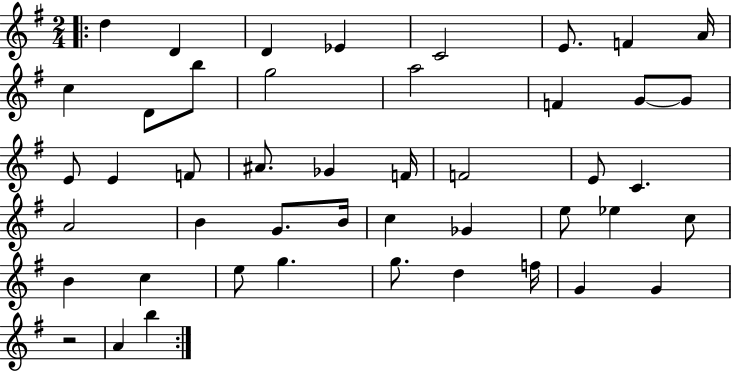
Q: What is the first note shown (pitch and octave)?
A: D5